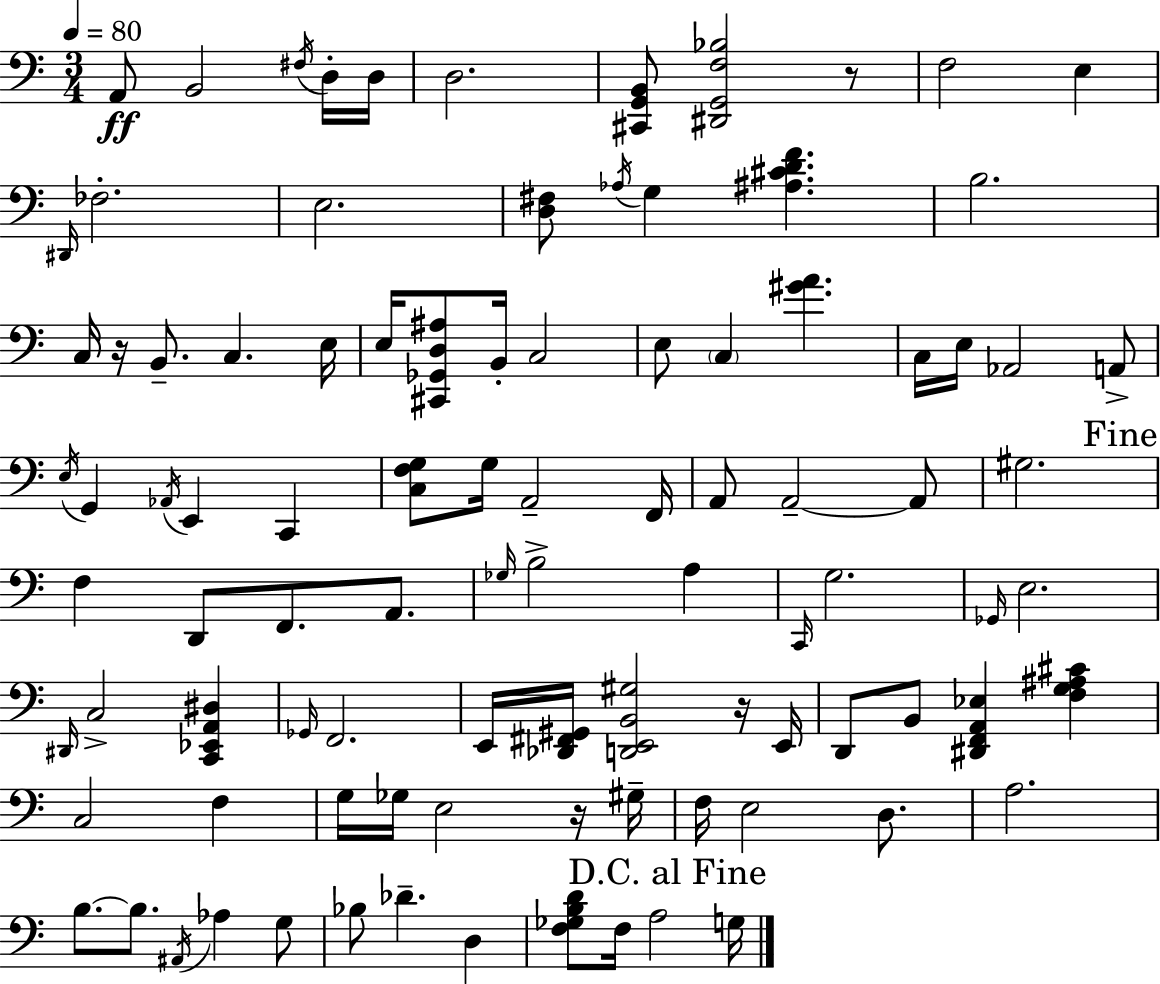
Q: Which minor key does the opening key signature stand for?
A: A minor